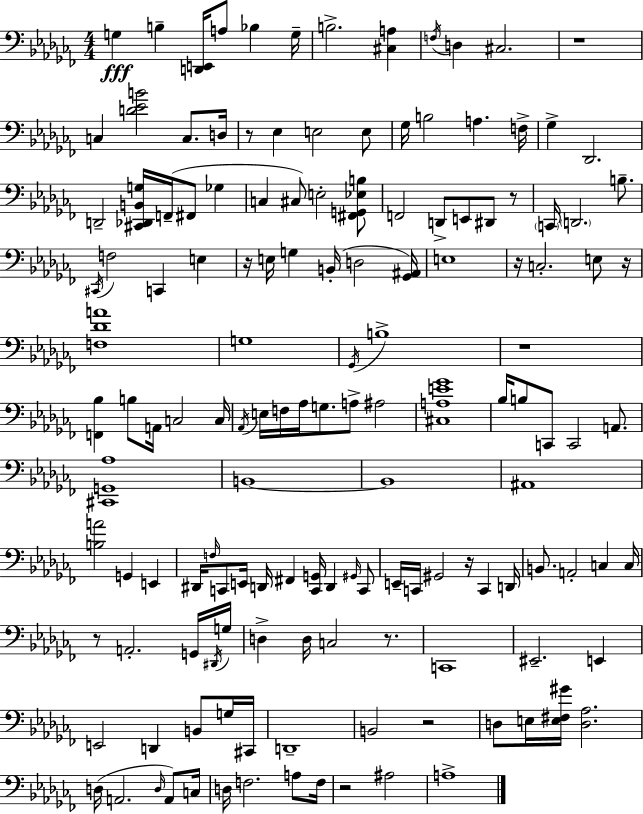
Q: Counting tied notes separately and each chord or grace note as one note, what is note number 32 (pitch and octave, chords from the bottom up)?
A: E3